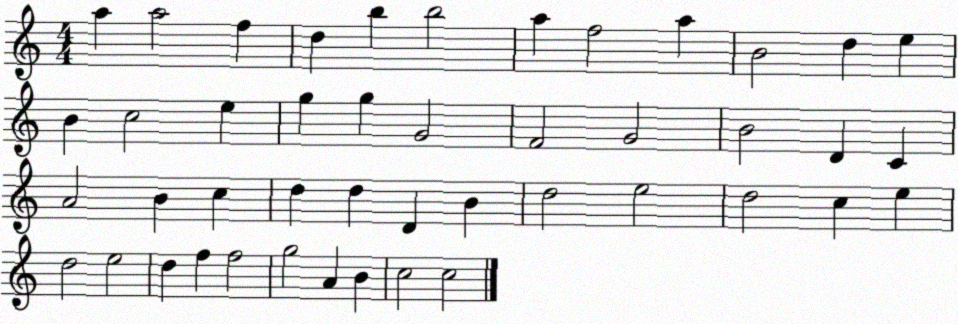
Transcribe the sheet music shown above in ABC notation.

X:1
T:
M:4/4
L:1/8
K:C
a2 a4 f2 | d2 b2 b4 | a2 f4 a2 | B4 d2 e2 |
B2 c4 e2 | g2 g2 G4 | F4 G4 | B4 D2 C2 |
A4 B2 c2 | d2 d2 D2 B2 | d4 e4 | d4 c2 e2 |
d4 e4 | d2 f2 f4 | g4 A2 B2 | c4 c4 |]